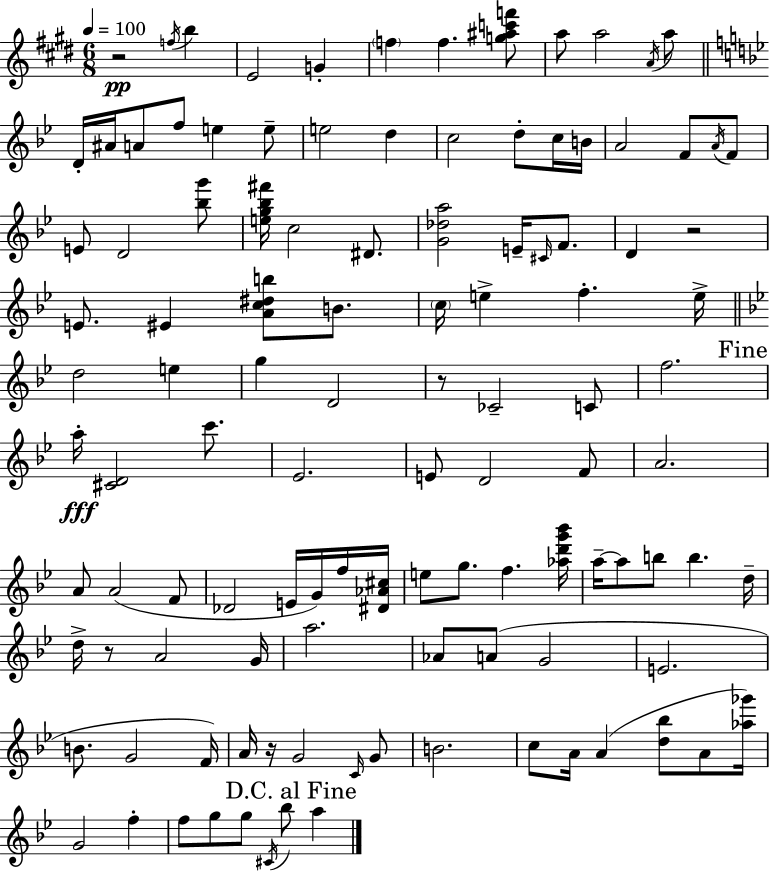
X:1
T:
M:6/8
L:1/8
Q:1/4=100
K:E
!pp!z4 {/=f/2} b2 | E4 .=G2 | =f2 =f3 [=g^a=c'=f'] | a a4 {/A/2} a ||
K:Bb
.D/2 ^A/2 =A f =e2 !tenuto!=e | =e4 d2 | c4 .d c/2 =B/2 | A4 F {/A/2} F |
=E D4 [bg'] | [=egb^f']/2 c4 ^D3/2 | [G_da]4 !tenuto!=E/2 {^C/2} F3/2 | D2 z4 |
=E3/2 ^E2 [Ac^d=b] =B3/2 | c/2 !accent!=e2 .f3 !accent!=e/2 ||
K:Bb
d4 =e2 | g2 D4 | z !tenuto!_C4 =C | f6 "^Fine"|
!fff!.a/2 [^CD]4 =c'3/2 | E6 | =E D4 F | A6 |
A (A4 F | _D4 =E/2 G/2) f/2 [^D_A^c]/2 | =e g3/2 f3 [_ad'g'b']/2 | !tenuto!a/2- a =b =b3 !tenuto!d/2 |
!accent!d/2 z A4 G/2 | a6 | _A (=A G4 | =E6 |
=B3/2 G4 F/2) | A/2 z/2 G4 {C/2} G | =B6 | c A/2 (A2 [db] A [_a_g']/2) |
G4 .f2 | f g g {/^C/2} b a2 "^D.C. al Fine"|]